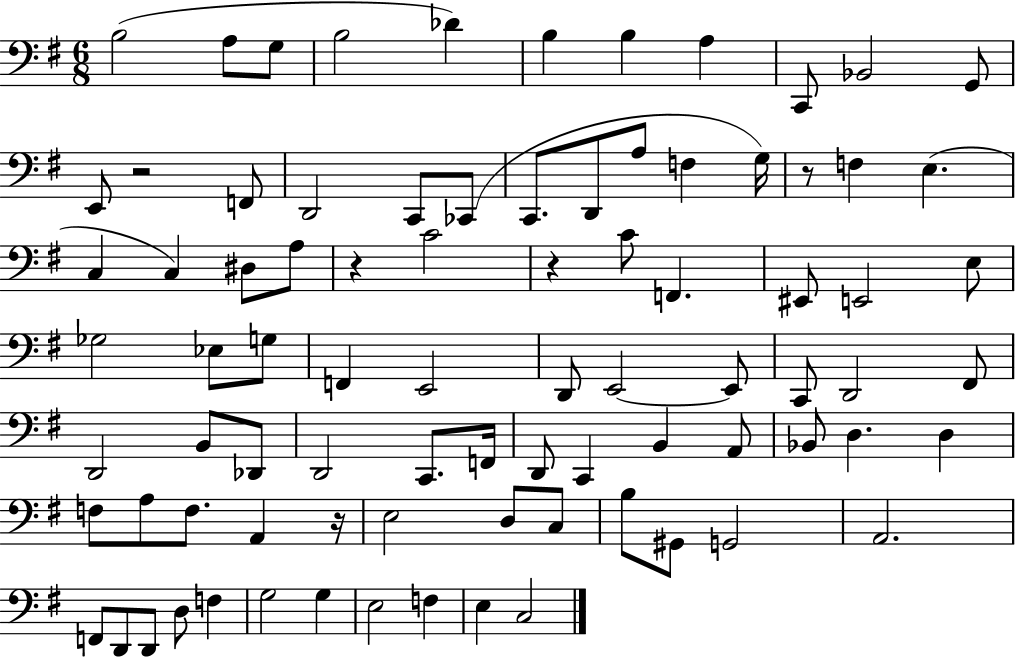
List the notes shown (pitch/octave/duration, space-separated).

B3/h A3/e G3/e B3/h Db4/q B3/q B3/q A3/q C2/e Bb2/h G2/e E2/e R/h F2/e D2/h C2/e Cb2/e C2/e. D2/e A3/e F3/q G3/s R/e F3/q E3/q. C3/q C3/q D#3/e A3/e R/q C4/h R/q C4/e F2/q. E#2/e E2/h E3/e Gb3/h Eb3/e G3/e F2/q E2/h D2/e E2/h E2/e C2/e D2/h F#2/e D2/h B2/e Db2/e D2/h C2/e. F2/s D2/e C2/q B2/q A2/e Bb2/e D3/q. D3/q F3/e A3/e F3/e. A2/q R/s E3/h D3/e C3/e B3/e G#2/e G2/h A2/h. F2/e D2/e D2/e D3/e F3/q G3/h G3/q E3/h F3/q E3/q C3/h